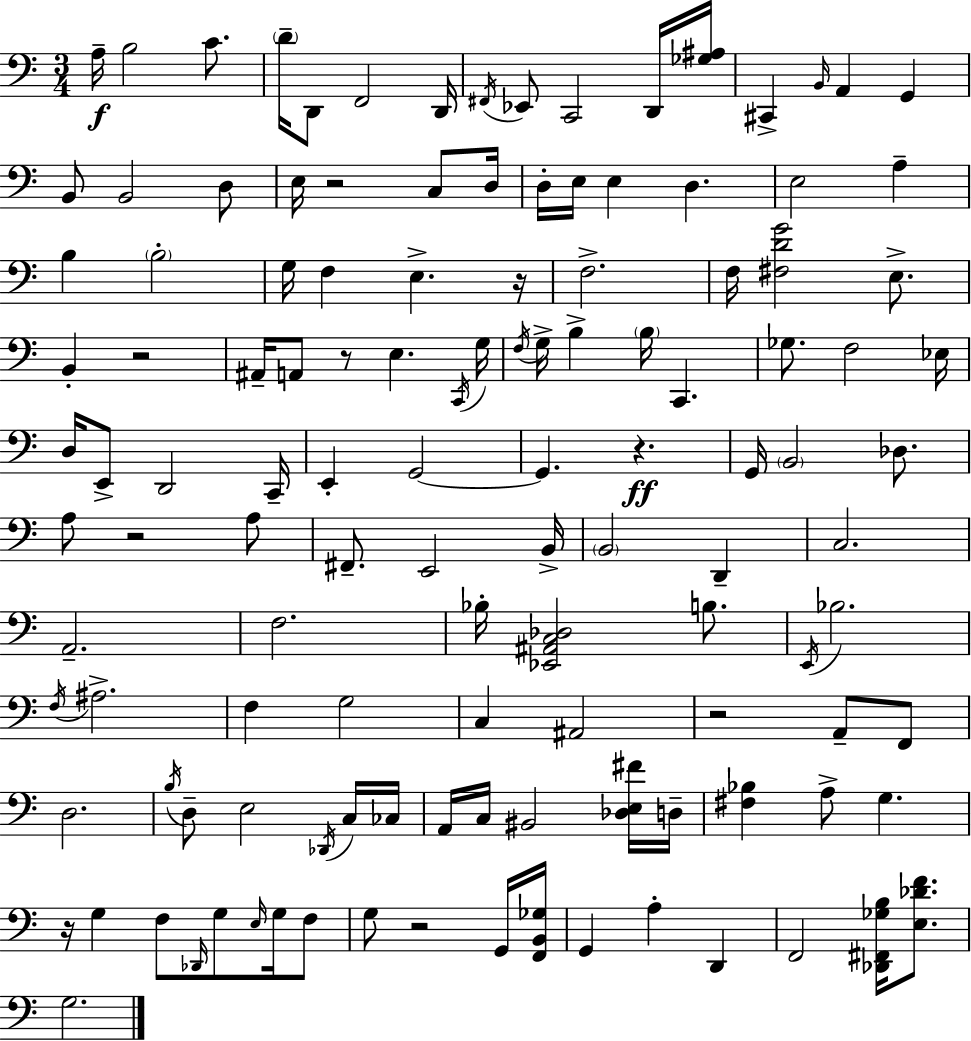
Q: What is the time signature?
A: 3/4